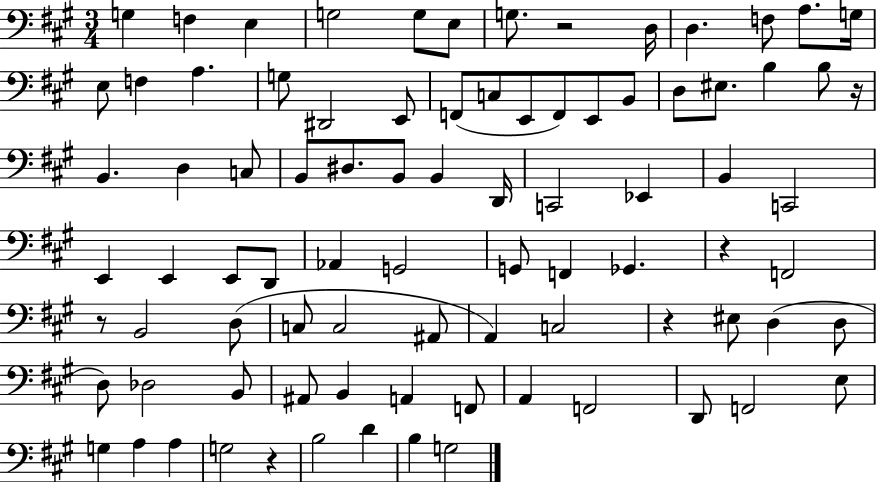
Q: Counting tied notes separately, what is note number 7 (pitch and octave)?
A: G3